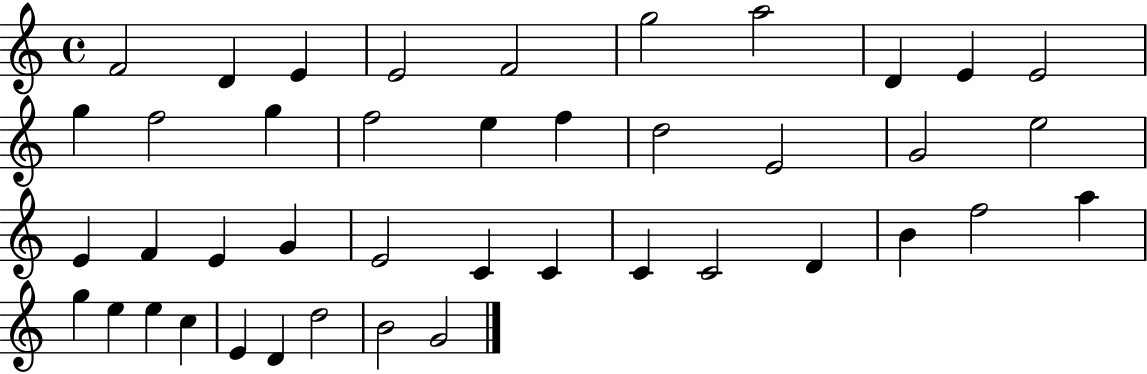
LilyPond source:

{
  \clef treble
  \time 4/4
  \defaultTimeSignature
  \key c \major
  f'2 d'4 e'4 | e'2 f'2 | g''2 a''2 | d'4 e'4 e'2 | \break g''4 f''2 g''4 | f''2 e''4 f''4 | d''2 e'2 | g'2 e''2 | \break e'4 f'4 e'4 g'4 | e'2 c'4 c'4 | c'4 c'2 d'4 | b'4 f''2 a''4 | \break g''4 e''4 e''4 c''4 | e'4 d'4 d''2 | b'2 g'2 | \bar "|."
}